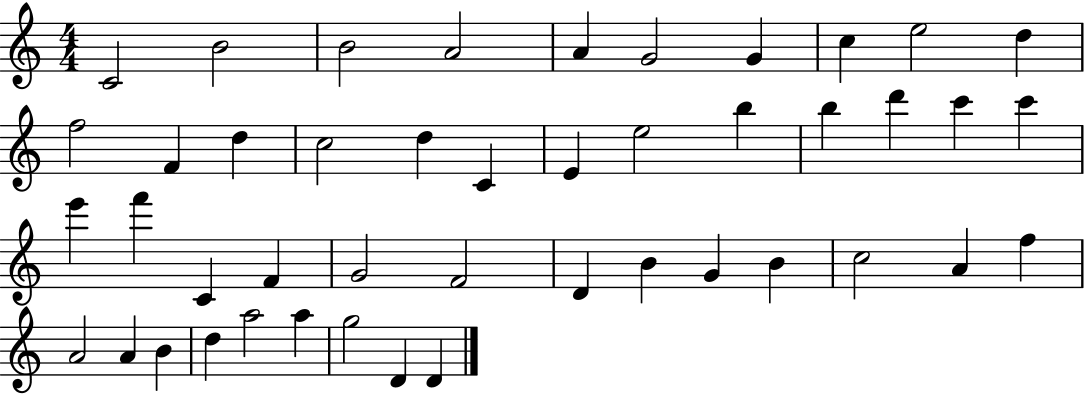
C4/h B4/h B4/h A4/h A4/q G4/h G4/q C5/q E5/h D5/q F5/h F4/q D5/q C5/h D5/q C4/q E4/q E5/h B5/q B5/q D6/q C6/q C6/q E6/q F6/q C4/q F4/q G4/h F4/h D4/q B4/q G4/q B4/q C5/h A4/q F5/q A4/h A4/q B4/q D5/q A5/h A5/q G5/h D4/q D4/q